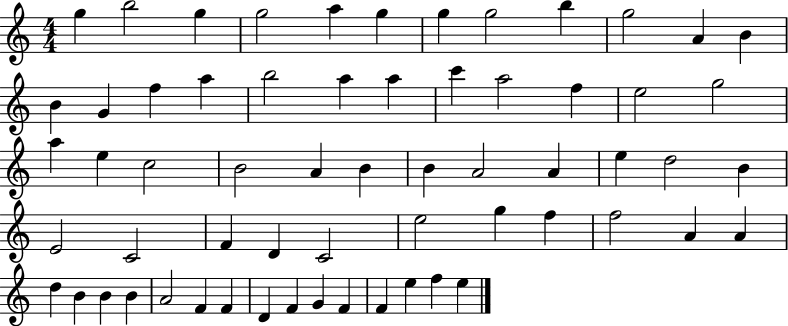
G5/q B5/h G5/q G5/h A5/q G5/q G5/q G5/h B5/q G5/h A4/q B4/q B4/q G4/q F5/q A5/q B5/h A5/q A5/q C6/q A5/h F5/q E5/h G5/h A5/q E5/q C5/h B4/h A4/q B4/q B4/q A4/h A4/q E5/q D5/h B4/q E4/h C4/h F4/q D4/q C4/h E5/h G5/q F5/q F5/h A4/q A4/q D5/q B4/q B4/q B4/q A4/h F4/q F4/q D4/q F4/q G4/q F4/q F4/q E5/q F5/q E5/q